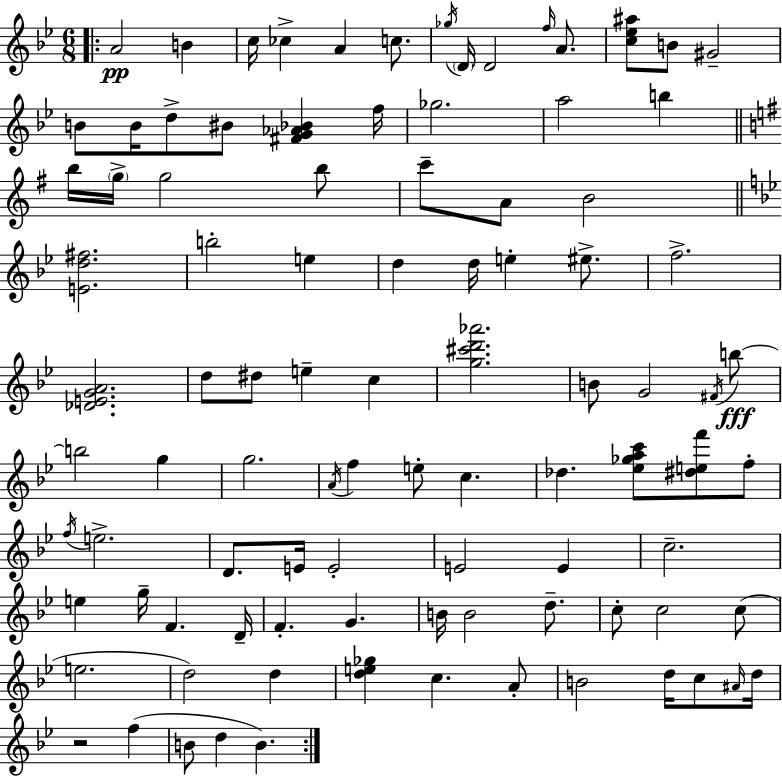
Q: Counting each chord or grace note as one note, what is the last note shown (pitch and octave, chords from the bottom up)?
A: B4